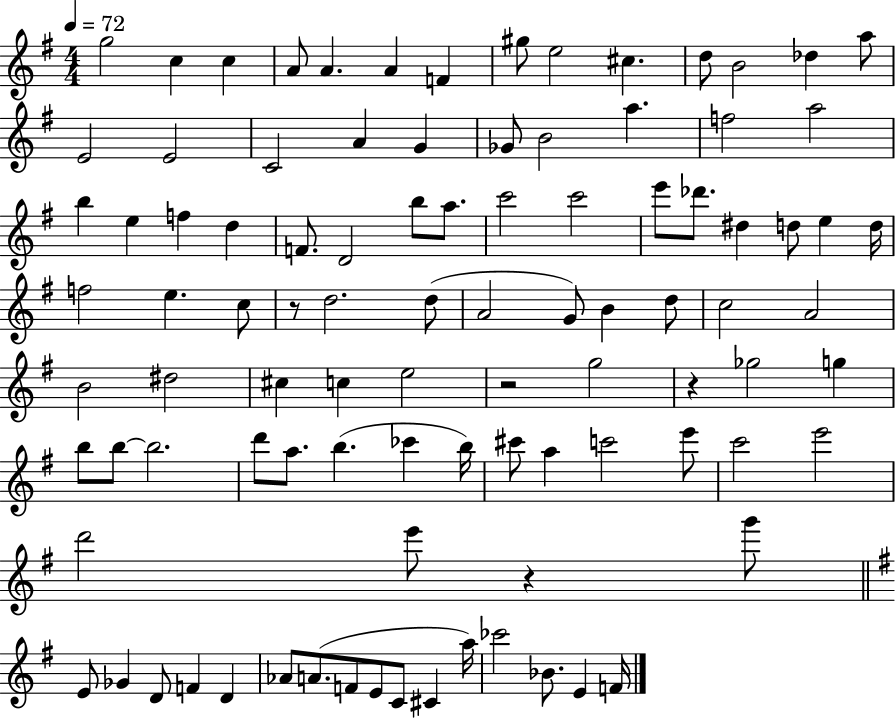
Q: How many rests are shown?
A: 4